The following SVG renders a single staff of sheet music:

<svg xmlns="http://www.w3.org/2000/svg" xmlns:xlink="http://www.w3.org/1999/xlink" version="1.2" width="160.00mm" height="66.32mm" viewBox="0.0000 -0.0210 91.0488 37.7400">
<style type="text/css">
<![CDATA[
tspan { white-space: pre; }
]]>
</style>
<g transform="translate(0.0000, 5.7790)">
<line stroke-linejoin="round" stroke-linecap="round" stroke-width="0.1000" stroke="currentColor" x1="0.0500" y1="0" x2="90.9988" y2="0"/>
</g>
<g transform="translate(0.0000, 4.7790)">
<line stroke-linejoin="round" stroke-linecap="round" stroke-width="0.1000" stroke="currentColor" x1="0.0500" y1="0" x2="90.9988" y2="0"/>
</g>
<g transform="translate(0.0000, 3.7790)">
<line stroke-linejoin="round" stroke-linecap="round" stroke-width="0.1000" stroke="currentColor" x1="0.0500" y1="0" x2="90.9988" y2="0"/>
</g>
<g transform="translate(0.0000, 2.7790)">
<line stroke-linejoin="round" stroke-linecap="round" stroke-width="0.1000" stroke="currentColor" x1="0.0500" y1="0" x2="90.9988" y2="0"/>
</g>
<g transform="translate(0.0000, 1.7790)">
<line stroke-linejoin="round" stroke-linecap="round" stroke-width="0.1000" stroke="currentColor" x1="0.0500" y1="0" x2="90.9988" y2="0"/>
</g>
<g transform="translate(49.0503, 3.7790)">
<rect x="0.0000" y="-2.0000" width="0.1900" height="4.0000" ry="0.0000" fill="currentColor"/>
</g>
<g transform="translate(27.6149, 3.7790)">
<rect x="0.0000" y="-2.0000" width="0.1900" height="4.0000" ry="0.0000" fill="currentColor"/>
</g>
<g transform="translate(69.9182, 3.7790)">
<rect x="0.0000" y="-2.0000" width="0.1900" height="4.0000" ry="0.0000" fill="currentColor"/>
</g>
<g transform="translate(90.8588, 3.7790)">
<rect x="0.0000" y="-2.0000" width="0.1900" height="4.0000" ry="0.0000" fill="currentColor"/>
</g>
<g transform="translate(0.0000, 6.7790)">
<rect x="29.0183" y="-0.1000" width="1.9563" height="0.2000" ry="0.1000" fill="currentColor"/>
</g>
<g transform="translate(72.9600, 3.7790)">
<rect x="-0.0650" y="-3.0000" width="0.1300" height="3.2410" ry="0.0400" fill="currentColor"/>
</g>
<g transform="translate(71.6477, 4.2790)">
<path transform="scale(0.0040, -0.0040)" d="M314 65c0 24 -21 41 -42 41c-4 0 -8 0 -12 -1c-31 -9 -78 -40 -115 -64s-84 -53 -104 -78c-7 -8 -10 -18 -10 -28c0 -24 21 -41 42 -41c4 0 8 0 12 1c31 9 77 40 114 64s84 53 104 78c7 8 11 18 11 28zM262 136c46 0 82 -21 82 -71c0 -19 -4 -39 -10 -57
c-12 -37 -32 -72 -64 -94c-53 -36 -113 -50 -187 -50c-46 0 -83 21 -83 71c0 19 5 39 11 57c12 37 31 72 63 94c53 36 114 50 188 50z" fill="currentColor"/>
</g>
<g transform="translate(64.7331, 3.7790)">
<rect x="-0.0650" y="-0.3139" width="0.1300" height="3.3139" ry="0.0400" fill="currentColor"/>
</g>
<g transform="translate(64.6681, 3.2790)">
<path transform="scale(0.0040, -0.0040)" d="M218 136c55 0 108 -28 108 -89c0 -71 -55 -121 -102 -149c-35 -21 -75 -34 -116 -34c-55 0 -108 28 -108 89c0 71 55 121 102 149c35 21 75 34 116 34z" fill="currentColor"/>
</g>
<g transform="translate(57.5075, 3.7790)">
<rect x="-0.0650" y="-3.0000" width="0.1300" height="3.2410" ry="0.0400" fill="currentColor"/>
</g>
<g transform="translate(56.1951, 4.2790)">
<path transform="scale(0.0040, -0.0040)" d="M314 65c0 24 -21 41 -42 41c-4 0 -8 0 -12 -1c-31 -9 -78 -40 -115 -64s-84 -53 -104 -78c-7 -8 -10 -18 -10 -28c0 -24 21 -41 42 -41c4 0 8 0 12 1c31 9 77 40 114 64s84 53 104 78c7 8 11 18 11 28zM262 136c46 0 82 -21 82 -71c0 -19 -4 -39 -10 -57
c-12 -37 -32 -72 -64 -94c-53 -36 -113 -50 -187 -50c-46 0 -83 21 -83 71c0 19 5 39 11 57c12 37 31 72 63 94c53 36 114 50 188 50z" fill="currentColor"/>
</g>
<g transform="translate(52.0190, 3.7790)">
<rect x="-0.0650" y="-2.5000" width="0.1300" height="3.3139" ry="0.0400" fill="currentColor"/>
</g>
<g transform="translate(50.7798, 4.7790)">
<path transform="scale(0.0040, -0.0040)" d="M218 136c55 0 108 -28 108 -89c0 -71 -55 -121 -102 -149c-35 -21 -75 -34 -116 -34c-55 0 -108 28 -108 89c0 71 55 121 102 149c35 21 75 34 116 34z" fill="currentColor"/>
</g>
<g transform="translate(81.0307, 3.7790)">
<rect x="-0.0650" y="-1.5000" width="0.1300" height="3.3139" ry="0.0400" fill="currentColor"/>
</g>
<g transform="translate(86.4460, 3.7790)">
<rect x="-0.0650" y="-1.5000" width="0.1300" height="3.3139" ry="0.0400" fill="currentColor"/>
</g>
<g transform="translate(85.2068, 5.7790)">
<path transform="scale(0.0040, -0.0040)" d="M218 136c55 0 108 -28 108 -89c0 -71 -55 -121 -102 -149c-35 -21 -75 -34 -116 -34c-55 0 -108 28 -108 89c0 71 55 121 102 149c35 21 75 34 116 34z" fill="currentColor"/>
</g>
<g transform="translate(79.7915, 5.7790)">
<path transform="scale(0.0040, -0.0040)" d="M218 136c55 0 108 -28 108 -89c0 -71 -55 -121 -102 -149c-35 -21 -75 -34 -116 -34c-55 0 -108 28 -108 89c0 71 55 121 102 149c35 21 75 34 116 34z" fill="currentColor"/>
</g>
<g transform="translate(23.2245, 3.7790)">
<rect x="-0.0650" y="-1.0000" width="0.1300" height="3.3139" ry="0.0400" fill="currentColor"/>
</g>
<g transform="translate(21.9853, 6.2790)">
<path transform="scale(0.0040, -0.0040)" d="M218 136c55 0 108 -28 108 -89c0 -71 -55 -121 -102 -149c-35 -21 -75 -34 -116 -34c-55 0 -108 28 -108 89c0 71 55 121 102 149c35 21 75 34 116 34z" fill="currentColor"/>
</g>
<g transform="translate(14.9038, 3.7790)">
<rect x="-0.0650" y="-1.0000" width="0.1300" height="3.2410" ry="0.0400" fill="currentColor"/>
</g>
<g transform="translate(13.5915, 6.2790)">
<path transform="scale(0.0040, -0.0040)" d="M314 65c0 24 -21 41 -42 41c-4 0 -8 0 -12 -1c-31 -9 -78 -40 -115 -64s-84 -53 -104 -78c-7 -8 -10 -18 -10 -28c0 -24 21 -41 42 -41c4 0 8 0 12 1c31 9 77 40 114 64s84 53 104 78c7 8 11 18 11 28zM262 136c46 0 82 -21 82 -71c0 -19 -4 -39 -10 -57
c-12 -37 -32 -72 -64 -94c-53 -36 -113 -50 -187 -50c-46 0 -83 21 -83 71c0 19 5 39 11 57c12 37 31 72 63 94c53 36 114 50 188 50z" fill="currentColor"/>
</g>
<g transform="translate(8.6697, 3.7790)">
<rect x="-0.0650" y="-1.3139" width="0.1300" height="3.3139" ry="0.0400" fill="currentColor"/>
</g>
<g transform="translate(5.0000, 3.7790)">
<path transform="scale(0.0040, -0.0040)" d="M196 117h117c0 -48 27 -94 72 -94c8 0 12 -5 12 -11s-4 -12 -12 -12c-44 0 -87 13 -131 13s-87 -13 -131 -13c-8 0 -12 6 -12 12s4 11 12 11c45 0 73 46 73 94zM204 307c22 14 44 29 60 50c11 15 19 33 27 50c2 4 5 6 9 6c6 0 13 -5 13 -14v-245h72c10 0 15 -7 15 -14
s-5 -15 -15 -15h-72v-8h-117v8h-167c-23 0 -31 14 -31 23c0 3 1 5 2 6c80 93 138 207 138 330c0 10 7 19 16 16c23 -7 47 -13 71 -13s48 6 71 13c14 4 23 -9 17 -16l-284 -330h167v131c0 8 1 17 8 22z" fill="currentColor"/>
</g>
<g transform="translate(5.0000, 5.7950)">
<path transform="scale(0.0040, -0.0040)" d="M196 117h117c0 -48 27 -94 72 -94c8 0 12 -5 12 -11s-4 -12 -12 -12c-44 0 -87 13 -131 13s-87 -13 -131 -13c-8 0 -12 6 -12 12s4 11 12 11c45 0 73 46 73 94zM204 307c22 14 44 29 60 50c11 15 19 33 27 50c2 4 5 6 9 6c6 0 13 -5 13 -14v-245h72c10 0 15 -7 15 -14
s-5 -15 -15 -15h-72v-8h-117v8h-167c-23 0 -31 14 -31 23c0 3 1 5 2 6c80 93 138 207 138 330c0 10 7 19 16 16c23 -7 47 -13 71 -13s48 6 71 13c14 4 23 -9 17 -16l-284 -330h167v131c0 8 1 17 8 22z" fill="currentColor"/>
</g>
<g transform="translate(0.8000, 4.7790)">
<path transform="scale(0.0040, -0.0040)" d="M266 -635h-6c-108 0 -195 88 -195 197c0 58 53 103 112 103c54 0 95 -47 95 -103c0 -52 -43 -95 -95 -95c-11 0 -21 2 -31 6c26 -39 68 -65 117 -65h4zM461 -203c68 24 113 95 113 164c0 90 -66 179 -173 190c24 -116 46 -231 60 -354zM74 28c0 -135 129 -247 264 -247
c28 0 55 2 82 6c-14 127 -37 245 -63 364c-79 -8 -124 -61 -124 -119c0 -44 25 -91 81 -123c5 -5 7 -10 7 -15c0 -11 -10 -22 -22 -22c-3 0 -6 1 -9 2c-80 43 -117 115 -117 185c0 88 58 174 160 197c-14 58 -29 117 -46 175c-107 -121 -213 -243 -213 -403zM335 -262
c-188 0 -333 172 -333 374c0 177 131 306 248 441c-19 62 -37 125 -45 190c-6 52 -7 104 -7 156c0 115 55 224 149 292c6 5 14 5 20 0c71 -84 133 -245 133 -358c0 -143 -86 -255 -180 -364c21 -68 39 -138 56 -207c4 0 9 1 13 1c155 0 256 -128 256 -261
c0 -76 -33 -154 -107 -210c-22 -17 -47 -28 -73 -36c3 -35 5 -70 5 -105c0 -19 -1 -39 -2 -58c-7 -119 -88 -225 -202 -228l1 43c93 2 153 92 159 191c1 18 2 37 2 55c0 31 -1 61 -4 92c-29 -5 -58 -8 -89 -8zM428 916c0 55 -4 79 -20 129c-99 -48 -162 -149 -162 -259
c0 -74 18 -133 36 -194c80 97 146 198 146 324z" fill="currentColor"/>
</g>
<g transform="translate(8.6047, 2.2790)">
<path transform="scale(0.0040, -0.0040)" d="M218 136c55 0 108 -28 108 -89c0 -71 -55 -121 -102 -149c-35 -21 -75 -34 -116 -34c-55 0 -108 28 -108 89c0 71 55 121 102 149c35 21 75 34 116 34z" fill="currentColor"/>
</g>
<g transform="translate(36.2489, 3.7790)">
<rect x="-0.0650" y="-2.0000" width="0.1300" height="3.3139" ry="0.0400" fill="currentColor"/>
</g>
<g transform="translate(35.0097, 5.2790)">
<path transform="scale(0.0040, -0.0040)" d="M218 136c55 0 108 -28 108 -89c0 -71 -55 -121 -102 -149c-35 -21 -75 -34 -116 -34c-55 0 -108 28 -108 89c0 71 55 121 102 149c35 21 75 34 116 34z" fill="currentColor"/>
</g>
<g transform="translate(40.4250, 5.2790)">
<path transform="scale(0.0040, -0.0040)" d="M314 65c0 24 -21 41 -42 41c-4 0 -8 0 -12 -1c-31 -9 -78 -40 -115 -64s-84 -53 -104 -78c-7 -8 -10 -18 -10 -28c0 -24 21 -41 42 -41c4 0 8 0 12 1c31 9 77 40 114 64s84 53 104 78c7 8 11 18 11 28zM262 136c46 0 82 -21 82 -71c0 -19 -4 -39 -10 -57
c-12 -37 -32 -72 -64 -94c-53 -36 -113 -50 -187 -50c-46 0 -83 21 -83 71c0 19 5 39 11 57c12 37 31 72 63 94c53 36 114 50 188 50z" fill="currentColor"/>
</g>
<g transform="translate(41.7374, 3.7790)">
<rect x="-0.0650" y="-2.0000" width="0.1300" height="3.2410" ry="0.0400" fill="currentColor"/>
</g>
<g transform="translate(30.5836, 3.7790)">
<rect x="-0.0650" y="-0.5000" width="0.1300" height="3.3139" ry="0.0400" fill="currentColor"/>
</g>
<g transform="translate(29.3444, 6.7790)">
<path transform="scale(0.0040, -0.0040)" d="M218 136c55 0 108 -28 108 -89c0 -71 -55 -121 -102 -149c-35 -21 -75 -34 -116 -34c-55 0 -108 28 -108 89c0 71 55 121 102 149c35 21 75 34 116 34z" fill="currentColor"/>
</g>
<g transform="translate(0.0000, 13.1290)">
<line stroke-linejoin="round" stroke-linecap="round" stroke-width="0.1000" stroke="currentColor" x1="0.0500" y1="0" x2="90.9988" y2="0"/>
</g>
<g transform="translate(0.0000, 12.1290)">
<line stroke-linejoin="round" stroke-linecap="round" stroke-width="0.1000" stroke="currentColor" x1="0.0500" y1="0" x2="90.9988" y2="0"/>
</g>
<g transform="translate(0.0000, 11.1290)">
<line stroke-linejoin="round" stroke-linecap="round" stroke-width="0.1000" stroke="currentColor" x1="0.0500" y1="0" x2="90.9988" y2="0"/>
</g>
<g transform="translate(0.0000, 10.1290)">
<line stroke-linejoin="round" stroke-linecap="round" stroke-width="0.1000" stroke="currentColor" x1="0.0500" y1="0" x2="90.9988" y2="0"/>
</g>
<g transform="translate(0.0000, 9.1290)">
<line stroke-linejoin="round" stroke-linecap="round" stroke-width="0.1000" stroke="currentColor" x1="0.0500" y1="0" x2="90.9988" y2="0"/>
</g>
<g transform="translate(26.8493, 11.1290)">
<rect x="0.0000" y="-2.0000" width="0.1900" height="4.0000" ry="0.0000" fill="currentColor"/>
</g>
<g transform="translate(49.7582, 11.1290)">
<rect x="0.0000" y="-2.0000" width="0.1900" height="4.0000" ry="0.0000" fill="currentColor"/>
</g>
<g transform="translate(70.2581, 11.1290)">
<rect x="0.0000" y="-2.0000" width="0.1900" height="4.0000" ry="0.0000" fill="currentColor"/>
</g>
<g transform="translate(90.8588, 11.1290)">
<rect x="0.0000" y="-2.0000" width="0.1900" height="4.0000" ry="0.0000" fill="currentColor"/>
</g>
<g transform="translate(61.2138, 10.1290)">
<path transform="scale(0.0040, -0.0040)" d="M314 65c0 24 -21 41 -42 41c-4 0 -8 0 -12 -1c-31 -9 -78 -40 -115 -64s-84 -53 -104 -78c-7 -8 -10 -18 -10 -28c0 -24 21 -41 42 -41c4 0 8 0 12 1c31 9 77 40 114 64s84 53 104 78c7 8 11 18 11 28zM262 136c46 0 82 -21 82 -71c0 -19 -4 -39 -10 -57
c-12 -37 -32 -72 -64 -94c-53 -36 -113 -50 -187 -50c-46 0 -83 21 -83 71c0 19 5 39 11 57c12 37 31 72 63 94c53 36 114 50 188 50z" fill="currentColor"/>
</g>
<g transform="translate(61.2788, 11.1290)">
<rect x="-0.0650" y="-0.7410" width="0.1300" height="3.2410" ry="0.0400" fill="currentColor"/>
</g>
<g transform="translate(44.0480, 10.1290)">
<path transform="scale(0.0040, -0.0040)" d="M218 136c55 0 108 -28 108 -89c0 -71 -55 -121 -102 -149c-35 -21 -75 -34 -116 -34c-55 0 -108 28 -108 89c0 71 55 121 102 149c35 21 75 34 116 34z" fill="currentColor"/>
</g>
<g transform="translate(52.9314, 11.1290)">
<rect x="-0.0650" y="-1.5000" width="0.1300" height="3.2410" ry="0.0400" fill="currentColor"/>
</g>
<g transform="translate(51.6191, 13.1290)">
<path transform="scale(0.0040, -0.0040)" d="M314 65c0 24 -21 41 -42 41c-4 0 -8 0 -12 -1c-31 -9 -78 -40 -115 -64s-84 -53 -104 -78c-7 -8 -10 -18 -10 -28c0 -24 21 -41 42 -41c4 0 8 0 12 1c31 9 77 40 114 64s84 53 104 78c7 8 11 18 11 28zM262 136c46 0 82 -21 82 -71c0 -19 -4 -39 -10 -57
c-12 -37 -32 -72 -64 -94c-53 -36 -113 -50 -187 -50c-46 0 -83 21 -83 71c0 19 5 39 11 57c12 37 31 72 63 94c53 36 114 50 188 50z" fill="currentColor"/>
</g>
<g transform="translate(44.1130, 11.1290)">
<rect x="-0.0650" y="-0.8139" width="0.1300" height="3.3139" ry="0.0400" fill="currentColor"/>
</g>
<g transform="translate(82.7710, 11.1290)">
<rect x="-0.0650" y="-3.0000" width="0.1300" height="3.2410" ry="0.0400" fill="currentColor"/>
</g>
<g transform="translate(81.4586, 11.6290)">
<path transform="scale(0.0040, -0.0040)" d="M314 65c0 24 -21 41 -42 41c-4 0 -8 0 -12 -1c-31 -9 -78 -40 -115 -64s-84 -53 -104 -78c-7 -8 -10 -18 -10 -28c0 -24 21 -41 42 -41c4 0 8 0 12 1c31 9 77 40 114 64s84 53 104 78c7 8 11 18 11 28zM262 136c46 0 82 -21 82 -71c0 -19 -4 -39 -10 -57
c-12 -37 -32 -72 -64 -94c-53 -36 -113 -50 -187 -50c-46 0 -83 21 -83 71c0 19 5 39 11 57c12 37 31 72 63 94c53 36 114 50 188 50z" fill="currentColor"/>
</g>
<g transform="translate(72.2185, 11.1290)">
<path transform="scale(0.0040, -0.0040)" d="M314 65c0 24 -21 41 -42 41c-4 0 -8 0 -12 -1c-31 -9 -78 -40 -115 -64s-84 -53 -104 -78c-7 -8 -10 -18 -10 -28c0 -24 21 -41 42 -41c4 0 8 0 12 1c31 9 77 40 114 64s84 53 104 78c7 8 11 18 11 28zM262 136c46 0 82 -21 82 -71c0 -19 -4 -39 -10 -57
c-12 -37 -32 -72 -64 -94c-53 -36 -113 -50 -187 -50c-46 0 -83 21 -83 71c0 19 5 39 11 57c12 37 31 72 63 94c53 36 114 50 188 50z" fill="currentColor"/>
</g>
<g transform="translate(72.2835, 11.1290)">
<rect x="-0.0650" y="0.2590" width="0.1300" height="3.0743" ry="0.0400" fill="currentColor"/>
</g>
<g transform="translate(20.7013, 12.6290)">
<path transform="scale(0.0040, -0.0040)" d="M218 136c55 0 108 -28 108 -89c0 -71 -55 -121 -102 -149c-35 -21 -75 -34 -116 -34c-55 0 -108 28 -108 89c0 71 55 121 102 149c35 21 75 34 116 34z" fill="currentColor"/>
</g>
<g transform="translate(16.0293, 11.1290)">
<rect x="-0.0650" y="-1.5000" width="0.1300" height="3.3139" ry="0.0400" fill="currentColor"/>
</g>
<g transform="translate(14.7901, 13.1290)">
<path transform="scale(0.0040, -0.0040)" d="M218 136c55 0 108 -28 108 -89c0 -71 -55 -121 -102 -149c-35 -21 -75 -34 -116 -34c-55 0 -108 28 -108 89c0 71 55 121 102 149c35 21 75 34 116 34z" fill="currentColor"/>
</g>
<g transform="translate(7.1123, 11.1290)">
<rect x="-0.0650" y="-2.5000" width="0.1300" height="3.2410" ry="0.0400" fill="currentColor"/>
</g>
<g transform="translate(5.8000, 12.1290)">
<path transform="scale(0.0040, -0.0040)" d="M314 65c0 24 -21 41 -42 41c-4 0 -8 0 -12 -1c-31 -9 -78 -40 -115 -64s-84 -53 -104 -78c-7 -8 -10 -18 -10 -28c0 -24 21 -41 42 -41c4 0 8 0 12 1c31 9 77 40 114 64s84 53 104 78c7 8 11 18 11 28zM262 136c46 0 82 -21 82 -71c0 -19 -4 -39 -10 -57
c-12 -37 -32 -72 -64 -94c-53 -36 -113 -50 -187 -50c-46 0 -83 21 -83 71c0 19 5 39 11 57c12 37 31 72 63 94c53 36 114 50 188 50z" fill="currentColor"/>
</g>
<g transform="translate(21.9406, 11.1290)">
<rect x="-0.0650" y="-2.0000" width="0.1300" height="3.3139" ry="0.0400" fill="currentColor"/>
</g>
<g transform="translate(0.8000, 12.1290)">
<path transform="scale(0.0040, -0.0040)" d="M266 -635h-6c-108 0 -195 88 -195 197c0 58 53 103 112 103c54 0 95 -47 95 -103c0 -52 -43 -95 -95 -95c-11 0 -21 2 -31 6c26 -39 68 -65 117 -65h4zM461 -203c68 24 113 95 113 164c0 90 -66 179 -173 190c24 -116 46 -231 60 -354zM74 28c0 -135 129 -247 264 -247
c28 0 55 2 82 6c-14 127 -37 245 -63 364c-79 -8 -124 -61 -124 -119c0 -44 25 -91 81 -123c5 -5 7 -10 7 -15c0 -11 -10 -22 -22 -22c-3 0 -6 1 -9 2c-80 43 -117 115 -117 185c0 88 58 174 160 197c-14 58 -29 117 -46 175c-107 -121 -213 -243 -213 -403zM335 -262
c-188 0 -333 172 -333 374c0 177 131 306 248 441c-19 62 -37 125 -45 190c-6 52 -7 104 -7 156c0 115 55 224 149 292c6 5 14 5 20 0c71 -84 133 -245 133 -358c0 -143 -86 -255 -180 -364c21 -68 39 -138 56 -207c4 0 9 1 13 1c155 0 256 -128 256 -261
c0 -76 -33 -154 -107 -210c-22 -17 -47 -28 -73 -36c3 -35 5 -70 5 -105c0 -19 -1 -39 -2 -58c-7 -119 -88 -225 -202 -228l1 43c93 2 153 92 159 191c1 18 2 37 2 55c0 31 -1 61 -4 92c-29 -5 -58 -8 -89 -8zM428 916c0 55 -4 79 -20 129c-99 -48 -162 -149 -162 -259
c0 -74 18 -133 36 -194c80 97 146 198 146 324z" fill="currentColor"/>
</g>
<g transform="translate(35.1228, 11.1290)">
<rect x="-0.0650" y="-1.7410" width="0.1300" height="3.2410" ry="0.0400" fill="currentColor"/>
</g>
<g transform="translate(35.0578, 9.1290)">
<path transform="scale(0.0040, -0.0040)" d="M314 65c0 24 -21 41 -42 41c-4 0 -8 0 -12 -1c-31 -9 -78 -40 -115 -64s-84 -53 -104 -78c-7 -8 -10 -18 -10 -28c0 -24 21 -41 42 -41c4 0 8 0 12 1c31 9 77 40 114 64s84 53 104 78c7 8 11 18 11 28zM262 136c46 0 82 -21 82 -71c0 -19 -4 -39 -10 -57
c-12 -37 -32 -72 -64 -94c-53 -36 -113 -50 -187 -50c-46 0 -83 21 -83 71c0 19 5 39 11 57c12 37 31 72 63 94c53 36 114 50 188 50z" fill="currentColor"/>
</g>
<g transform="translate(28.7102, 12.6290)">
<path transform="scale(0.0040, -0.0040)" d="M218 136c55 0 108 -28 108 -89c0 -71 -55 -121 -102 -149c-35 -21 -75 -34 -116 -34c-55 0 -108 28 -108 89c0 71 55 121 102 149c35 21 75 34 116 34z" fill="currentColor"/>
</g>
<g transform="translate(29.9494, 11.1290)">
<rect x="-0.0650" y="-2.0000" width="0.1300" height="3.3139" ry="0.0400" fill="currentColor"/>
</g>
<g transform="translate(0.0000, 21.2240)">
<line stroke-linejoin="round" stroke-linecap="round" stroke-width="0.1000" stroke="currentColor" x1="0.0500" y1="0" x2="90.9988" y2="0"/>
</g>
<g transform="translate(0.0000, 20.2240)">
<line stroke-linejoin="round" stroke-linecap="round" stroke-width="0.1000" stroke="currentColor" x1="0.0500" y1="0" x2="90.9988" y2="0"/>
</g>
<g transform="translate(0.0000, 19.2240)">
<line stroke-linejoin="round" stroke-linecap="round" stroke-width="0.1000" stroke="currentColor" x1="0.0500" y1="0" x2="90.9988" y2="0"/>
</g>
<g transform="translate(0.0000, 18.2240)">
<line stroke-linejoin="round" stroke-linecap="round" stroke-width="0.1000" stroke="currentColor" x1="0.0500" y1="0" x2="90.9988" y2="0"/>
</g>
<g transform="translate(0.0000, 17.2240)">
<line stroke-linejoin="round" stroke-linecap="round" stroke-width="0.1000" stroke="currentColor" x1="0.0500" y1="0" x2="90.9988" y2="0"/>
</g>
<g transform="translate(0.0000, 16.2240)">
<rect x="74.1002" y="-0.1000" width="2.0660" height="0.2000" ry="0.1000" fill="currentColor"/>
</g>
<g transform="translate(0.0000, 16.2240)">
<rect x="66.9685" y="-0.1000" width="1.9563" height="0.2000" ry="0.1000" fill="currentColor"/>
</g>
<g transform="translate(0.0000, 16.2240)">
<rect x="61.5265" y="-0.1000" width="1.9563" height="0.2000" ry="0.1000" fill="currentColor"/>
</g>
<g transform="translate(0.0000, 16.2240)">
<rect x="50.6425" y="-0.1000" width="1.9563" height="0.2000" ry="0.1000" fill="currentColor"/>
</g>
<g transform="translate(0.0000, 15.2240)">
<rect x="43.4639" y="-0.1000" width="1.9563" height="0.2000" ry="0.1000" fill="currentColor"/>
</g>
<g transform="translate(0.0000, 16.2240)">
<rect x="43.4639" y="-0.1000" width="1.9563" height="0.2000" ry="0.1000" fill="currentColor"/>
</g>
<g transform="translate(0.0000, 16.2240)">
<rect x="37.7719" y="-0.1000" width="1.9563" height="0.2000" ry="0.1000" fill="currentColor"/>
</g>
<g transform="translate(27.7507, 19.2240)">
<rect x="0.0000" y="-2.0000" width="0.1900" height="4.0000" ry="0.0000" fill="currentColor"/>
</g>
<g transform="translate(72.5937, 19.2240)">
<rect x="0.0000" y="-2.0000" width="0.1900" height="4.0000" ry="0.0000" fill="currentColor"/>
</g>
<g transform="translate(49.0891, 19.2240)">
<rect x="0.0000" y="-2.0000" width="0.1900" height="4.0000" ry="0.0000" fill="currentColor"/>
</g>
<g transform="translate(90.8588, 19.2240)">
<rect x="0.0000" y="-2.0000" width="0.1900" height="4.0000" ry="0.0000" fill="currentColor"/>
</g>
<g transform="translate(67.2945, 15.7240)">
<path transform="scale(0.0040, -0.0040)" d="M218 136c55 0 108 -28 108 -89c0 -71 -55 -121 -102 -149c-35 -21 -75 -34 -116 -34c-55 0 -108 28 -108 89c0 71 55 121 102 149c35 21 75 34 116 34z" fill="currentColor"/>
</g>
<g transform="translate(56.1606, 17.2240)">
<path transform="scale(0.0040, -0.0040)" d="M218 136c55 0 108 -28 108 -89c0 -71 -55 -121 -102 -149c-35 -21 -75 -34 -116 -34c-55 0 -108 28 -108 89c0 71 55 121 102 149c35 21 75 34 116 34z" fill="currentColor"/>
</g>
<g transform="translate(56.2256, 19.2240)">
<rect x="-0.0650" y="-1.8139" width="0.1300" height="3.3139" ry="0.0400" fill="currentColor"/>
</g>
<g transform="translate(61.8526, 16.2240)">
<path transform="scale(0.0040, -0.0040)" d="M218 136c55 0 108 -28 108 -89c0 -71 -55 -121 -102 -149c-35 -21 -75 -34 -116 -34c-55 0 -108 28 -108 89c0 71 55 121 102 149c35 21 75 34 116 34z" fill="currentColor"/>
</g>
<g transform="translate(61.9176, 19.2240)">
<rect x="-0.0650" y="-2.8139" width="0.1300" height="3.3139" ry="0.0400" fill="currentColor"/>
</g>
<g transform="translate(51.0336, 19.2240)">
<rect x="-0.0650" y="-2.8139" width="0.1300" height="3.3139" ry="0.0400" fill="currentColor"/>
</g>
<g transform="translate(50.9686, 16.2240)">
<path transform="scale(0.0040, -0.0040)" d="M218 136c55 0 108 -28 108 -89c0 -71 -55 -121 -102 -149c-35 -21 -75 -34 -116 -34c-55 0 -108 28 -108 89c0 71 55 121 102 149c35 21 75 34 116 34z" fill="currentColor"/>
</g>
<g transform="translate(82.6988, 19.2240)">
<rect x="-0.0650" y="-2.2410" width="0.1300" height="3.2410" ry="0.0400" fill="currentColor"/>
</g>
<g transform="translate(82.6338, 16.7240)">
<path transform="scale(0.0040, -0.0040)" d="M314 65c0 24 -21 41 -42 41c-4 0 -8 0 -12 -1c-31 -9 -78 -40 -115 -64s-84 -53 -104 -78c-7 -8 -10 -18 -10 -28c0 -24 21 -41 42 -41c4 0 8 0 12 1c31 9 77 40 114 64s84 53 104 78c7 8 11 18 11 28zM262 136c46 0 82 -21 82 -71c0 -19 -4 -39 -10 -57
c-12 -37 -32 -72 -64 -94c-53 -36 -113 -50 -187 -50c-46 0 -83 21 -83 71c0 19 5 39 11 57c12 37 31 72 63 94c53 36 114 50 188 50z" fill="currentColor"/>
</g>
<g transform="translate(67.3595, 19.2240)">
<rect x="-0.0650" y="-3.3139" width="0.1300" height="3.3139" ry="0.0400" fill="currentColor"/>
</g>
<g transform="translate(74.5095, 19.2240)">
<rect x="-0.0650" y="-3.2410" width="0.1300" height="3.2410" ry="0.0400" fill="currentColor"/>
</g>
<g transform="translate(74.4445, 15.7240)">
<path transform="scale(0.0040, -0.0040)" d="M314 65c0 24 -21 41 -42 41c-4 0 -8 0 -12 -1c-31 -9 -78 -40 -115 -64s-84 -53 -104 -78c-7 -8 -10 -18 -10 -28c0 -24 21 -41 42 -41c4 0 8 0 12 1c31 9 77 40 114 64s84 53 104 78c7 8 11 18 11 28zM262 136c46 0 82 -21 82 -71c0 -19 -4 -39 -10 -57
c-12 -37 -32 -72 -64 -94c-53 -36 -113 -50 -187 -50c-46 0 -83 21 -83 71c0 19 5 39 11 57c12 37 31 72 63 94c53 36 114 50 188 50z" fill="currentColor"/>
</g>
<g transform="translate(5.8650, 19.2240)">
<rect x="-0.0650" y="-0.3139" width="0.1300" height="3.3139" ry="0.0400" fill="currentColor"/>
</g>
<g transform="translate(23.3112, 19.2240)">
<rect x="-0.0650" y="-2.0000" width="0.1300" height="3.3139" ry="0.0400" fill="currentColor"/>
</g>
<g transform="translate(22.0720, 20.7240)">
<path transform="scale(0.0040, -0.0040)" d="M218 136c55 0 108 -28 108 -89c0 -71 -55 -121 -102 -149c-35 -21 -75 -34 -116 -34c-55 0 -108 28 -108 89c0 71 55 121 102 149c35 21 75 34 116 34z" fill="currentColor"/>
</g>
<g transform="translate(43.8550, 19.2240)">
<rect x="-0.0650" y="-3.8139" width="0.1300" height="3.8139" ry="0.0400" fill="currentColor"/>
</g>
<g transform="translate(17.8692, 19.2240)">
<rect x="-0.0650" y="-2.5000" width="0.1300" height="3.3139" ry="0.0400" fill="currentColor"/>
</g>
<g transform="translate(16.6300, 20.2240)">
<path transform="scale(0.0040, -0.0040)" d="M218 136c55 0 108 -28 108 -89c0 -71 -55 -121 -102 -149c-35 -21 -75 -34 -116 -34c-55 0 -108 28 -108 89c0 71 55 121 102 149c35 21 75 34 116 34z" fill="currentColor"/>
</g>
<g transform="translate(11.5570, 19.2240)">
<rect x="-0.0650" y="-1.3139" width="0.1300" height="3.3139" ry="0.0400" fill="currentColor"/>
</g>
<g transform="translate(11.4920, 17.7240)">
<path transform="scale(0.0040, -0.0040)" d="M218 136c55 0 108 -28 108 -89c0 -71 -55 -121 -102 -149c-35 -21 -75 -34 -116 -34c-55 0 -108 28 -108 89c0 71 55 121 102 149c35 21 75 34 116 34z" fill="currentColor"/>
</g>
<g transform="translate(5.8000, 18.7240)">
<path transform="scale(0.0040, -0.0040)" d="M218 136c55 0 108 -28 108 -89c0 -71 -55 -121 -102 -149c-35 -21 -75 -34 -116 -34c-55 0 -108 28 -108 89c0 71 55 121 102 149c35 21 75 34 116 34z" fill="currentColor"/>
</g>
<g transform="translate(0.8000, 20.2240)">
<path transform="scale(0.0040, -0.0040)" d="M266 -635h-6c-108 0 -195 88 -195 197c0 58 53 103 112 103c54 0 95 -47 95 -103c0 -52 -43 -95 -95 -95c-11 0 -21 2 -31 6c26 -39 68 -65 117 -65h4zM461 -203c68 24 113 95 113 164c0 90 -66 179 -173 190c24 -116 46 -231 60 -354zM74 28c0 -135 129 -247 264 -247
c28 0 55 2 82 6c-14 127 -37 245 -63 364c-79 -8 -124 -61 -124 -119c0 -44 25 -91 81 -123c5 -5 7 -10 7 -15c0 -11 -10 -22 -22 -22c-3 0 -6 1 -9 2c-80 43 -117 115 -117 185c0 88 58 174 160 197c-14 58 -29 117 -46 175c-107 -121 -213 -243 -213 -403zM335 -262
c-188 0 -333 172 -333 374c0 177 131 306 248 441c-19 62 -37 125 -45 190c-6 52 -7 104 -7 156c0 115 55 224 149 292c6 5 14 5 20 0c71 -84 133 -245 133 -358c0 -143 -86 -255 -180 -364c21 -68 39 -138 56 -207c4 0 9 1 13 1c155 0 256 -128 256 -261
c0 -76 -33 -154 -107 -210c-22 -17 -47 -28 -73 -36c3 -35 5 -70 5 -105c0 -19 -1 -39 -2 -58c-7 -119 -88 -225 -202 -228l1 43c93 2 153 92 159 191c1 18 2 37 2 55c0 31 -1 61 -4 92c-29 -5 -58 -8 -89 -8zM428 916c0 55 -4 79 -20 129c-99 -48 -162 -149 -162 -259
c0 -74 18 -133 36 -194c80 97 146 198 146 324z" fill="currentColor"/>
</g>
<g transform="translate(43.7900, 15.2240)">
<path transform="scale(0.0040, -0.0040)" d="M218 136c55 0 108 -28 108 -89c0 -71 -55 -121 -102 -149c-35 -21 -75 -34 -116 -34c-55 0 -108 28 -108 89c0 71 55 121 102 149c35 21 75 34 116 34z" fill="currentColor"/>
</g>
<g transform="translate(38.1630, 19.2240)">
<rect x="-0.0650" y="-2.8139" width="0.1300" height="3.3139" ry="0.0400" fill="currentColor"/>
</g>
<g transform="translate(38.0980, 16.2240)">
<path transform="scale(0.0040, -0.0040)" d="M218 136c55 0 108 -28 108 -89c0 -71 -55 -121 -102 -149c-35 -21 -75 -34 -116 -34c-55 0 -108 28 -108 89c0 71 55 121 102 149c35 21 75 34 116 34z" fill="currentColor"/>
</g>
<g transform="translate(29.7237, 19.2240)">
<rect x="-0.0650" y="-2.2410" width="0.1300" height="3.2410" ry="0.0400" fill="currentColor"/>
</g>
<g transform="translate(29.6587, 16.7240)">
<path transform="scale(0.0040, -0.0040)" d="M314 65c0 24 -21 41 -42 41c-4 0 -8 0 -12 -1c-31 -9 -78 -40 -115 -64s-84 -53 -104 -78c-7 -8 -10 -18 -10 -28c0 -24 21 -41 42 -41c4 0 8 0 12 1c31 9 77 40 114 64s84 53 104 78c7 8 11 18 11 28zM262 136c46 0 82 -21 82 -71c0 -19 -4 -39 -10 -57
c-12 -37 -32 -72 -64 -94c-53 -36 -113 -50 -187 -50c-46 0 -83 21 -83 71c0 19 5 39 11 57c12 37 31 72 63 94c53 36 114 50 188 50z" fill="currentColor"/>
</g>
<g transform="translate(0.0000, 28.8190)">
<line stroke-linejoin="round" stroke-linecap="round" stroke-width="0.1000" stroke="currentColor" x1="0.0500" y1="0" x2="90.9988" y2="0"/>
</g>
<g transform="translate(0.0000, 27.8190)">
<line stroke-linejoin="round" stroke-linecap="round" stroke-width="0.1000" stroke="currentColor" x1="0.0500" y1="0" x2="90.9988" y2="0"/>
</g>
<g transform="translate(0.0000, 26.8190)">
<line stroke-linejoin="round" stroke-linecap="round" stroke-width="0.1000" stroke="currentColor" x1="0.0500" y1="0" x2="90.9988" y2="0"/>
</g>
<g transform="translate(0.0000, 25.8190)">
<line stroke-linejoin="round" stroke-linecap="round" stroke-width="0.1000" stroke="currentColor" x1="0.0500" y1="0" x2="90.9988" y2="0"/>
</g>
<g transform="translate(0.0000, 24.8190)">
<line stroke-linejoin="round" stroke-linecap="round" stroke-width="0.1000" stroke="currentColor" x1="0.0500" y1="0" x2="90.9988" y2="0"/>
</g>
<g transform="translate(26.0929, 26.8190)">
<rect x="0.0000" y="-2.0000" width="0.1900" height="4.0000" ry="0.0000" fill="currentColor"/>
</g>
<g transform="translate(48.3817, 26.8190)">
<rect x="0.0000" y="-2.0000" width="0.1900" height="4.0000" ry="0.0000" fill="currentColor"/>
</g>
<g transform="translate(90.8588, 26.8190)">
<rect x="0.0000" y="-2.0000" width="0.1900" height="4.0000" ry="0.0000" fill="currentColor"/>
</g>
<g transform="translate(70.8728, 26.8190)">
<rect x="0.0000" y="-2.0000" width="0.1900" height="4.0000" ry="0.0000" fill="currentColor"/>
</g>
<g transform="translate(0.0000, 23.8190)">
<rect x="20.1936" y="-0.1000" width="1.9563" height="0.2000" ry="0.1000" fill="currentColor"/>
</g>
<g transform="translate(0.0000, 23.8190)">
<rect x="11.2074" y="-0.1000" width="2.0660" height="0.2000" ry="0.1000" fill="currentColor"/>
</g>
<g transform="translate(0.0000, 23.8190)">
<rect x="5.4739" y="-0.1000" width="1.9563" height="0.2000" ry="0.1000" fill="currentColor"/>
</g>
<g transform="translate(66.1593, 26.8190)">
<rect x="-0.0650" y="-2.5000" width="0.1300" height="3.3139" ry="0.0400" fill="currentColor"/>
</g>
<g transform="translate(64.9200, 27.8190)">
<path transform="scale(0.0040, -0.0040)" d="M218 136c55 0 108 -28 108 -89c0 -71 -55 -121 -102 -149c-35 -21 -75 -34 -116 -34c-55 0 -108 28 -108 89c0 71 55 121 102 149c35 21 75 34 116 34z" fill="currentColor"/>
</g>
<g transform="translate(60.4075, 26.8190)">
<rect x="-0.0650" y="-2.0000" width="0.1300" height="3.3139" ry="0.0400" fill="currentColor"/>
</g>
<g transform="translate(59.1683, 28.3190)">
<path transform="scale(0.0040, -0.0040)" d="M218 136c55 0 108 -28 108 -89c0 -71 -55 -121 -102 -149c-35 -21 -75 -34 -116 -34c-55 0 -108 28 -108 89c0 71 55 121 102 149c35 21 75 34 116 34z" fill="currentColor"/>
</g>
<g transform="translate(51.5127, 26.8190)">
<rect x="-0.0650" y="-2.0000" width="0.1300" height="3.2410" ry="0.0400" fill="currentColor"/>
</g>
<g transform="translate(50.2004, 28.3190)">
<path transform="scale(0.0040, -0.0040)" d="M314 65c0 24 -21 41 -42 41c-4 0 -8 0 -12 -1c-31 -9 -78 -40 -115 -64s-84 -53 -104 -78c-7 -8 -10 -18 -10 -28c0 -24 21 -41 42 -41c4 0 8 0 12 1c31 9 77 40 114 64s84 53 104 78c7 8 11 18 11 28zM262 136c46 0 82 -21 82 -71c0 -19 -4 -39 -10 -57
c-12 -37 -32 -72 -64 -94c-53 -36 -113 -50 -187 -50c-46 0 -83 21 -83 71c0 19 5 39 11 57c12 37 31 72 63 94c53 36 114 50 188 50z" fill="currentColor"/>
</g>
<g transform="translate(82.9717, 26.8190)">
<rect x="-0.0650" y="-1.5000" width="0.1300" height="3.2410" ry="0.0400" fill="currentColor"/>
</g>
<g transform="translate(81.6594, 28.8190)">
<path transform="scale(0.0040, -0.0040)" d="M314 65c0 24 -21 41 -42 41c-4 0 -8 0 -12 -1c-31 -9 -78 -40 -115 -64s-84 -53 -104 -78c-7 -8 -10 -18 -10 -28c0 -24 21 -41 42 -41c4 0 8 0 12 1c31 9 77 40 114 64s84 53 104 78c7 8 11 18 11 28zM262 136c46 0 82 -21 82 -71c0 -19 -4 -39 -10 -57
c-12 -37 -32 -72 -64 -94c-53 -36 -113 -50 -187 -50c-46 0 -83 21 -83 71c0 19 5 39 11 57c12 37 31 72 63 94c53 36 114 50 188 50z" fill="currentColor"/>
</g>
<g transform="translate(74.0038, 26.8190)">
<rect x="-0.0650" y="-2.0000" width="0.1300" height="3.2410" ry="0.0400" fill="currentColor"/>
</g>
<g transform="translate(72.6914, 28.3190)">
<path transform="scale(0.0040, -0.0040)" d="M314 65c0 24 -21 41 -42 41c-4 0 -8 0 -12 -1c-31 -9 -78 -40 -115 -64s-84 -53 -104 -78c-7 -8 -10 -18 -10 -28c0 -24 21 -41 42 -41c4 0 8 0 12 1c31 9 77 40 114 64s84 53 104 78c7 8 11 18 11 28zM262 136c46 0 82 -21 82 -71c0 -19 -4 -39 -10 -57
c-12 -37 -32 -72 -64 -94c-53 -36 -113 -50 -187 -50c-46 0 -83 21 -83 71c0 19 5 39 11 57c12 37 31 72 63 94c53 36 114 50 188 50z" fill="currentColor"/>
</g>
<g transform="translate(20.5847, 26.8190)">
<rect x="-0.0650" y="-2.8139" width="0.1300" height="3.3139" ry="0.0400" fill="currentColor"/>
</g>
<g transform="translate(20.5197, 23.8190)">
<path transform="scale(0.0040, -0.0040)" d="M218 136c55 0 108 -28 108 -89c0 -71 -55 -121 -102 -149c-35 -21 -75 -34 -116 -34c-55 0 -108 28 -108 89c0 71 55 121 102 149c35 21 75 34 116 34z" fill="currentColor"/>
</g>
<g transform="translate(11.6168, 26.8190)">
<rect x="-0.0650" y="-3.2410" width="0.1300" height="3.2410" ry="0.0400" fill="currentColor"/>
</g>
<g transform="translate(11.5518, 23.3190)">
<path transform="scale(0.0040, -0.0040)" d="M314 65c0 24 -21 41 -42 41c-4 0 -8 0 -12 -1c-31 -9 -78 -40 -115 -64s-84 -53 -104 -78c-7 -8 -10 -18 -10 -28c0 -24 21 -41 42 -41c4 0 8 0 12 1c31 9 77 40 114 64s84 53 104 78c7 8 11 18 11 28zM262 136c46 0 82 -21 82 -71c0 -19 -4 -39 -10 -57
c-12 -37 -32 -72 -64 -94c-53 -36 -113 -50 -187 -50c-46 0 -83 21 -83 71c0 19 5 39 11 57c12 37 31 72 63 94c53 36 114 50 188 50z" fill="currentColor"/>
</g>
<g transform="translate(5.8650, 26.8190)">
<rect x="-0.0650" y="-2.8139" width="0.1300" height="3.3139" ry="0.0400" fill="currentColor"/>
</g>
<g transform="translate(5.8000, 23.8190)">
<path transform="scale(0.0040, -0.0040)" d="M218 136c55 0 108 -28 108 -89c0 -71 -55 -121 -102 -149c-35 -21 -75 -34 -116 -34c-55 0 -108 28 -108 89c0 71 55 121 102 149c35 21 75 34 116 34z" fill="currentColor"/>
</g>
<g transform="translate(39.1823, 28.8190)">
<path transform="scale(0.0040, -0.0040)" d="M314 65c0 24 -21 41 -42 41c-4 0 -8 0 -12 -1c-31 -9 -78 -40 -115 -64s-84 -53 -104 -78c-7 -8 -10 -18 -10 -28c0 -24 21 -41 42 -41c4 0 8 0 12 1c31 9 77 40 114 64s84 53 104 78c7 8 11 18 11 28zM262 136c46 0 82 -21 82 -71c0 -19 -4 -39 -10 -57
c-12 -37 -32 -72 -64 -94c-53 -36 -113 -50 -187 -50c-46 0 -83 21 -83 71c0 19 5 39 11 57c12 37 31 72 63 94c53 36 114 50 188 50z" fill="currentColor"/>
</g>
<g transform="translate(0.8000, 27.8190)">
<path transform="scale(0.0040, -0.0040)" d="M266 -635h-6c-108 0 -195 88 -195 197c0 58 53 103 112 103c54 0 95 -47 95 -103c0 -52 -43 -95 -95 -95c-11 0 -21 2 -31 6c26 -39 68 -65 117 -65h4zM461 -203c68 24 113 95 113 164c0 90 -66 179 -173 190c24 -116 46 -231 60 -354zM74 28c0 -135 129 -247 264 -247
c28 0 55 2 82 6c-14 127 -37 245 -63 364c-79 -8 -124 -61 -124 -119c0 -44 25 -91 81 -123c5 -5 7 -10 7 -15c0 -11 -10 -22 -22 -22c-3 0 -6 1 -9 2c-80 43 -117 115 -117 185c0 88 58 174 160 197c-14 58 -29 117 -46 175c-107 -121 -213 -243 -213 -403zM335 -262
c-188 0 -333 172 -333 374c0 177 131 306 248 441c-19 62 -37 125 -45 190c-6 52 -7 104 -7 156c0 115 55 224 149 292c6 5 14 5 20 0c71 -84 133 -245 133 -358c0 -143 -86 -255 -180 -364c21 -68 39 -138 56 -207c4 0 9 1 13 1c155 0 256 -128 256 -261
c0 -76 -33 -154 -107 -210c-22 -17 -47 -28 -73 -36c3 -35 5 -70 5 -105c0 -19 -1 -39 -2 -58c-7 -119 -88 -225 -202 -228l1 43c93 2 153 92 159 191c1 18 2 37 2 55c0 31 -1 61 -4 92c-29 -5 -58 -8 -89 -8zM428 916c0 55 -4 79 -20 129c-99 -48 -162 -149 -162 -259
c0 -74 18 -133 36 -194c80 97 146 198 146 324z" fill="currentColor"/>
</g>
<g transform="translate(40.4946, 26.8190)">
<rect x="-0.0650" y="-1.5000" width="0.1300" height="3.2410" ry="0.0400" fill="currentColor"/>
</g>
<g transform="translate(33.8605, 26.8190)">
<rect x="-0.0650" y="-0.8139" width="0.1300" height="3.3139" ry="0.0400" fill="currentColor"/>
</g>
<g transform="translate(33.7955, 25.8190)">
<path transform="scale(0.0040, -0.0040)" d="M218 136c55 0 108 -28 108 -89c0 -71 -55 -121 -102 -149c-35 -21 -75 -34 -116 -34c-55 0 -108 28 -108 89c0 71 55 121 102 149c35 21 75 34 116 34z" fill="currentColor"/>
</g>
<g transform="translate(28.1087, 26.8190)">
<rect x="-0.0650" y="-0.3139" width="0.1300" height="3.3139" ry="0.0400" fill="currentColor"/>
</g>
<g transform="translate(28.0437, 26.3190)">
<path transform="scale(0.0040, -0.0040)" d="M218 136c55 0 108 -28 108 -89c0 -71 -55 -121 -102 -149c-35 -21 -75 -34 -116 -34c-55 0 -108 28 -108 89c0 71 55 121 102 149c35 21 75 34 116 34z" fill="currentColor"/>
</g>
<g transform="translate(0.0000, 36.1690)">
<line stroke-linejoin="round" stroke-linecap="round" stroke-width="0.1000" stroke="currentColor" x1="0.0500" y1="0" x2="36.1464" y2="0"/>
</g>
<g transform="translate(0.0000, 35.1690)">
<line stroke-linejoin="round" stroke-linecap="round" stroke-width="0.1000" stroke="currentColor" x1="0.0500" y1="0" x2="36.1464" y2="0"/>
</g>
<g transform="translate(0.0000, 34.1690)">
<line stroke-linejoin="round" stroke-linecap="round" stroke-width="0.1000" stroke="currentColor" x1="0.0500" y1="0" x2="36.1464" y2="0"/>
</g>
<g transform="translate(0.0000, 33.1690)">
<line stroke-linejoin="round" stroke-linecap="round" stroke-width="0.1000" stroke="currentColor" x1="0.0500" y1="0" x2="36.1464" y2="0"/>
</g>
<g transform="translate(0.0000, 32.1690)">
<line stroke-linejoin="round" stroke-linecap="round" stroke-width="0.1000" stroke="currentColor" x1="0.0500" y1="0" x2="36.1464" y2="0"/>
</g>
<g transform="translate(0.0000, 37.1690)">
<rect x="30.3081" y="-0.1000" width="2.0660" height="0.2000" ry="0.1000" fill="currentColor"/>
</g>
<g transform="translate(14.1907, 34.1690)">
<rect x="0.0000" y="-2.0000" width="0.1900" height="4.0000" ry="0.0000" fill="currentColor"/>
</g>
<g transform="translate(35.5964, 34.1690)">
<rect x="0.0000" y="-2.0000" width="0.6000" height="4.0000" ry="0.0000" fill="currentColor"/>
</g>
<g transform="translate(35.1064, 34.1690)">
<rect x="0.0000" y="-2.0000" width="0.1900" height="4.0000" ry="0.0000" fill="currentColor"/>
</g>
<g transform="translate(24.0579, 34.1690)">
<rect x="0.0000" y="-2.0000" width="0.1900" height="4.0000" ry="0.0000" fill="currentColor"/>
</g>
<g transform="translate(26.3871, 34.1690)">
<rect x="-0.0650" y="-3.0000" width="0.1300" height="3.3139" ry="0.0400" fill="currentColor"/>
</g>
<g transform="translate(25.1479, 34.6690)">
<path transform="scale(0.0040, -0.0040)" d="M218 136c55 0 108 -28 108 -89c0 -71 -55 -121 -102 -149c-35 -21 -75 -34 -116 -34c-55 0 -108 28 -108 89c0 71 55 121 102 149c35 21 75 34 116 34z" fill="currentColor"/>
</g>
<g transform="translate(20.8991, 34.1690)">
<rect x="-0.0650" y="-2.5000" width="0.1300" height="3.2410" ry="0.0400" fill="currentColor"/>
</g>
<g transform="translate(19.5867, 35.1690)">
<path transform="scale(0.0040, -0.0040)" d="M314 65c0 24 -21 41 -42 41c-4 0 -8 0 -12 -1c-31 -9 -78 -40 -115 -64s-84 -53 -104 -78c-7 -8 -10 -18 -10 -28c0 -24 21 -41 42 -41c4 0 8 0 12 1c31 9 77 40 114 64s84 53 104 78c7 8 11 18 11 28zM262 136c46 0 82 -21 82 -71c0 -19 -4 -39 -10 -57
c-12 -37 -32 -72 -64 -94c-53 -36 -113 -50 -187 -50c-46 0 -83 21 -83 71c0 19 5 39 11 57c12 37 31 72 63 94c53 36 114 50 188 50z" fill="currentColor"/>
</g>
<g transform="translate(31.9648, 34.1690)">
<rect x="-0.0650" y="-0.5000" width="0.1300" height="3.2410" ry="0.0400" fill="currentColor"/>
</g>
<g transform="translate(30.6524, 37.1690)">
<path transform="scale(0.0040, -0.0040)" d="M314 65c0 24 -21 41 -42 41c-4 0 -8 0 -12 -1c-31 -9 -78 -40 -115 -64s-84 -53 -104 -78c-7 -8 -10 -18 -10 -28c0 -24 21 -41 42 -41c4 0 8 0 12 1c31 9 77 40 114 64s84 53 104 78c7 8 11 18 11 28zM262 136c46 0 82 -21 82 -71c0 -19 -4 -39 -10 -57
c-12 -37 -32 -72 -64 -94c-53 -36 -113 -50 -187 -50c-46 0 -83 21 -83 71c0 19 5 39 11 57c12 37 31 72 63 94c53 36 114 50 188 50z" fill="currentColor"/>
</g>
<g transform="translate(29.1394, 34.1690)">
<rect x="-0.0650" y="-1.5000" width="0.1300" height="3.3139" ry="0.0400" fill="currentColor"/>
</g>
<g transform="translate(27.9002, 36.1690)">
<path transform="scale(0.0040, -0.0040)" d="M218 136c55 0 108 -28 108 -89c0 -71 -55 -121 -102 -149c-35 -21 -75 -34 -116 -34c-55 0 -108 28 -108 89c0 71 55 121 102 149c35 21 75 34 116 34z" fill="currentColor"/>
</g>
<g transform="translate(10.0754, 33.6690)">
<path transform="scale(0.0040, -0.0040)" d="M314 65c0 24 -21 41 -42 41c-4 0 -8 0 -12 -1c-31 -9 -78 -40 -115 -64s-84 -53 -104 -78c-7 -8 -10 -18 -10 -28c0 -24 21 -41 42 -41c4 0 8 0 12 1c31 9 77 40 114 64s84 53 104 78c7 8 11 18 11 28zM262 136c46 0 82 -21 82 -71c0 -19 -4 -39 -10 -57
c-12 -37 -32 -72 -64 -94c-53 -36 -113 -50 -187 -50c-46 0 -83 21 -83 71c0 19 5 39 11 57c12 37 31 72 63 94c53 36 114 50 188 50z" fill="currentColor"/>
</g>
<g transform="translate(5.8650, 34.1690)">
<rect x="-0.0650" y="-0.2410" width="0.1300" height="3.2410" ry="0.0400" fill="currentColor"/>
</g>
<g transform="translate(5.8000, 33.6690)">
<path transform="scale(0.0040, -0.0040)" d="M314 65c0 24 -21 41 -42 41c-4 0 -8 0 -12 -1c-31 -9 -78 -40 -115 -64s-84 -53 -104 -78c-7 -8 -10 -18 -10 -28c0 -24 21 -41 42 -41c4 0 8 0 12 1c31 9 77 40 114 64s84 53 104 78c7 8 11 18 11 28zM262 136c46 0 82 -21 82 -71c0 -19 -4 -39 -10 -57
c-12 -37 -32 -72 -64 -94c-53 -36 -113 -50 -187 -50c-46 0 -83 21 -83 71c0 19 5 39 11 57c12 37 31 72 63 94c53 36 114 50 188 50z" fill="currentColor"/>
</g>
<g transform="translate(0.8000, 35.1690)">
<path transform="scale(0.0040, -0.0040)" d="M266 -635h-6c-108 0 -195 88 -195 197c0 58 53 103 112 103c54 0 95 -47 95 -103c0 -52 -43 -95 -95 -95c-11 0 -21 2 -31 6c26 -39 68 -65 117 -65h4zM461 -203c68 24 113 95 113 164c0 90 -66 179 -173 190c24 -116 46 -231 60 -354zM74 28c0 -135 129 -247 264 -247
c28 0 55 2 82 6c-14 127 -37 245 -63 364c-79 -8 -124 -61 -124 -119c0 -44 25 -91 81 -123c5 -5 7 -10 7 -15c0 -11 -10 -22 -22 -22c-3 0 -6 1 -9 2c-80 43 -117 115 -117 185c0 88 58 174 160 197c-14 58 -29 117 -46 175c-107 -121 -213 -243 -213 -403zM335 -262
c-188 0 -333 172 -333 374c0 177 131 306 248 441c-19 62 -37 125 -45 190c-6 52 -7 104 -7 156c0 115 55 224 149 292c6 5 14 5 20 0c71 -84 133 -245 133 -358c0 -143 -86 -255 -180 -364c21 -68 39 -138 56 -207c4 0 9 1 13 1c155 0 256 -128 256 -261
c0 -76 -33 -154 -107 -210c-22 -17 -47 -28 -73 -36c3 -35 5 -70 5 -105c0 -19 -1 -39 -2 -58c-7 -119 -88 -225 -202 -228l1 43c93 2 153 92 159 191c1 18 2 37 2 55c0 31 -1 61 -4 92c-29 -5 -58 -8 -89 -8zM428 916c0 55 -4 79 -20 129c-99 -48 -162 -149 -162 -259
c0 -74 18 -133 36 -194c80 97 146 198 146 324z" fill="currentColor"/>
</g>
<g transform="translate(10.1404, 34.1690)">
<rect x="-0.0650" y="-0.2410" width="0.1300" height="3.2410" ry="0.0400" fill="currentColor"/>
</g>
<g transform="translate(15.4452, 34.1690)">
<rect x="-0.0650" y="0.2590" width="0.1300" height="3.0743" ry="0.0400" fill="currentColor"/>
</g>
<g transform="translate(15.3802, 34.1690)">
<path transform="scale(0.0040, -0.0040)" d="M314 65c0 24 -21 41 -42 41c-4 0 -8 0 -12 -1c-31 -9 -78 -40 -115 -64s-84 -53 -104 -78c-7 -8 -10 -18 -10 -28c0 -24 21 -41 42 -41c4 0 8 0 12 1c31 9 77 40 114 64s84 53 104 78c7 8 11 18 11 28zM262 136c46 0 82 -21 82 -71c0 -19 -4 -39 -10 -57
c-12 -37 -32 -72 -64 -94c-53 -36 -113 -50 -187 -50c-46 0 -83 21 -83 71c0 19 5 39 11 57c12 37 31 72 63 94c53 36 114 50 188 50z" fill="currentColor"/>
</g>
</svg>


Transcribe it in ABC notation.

X:1
T:
M:4/4
L:1/8
K:C
e2 D4 D2 | C2 F2 F4 | G2 A4 c2 | A4 E2 E2 |
G4 E2 F2 | F2 f4 d2 | E4 d4 | B4 A4 |
c2 e2 G2 F2 | g4 a2 c'2 | a2 f2 a2 b2 | b4 g4 |
a2 b4 a2 | c2 d2 E4 | F4 F2 G2 | F4 E4 |
c4 c4 | B4 G4 | A2 E2 C4 |]